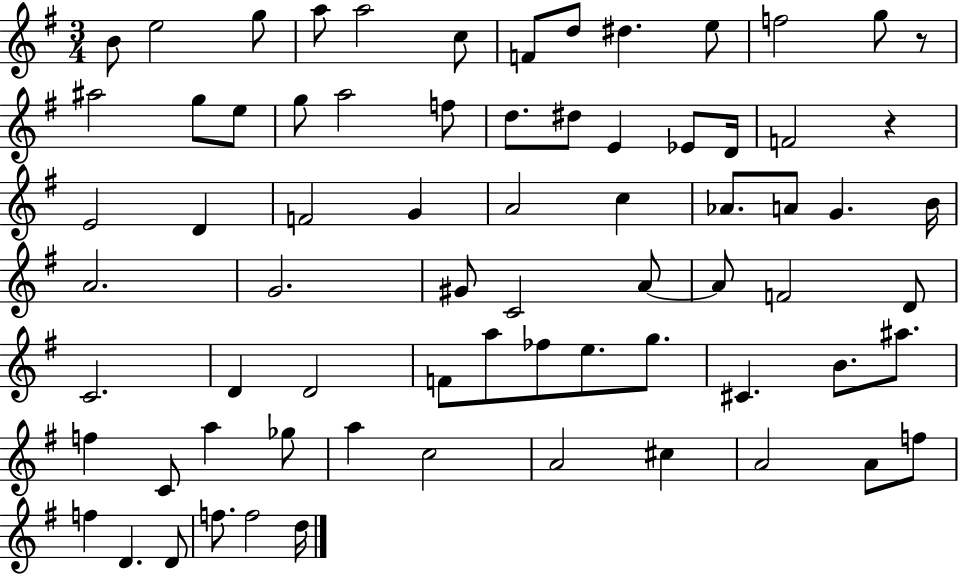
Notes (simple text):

B4/e E5/h G5/e A5/e A5/h C5/e F4/e D5/e D#5/q. E5/e F5/h G5/e R/e A#5/h G5/e E5/e G5/e A5/h F5/e D5/e. D#5/e E4/q Eb4/e D4/s F4/h R/q E4/h D4/q F4/h G4/q A4/h C5/q Ab4/e. A4/e G4/q. B4/s A4/h. G4/h. G#4/e C4/h A4/e A4/e F4/h D4/e C4/h. D4/q D4/h F4/e A5/e Fb5/e E5/e. G5/e. C#4/q. B4/e. A#5/e. F5/q C4/e A5/q Gb5/e A5/q C5/h A4/h C#5/q A4/h A4/e F5/e F5/q D4/q. D4/e F5/e. F5/h D5/s